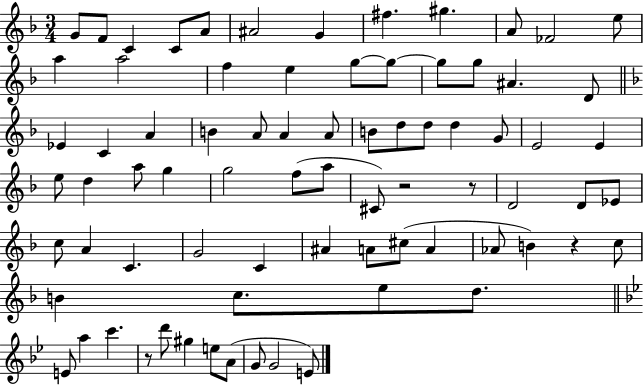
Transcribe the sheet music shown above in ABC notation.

X:1
T:
M:3/4
L:1/8
K:F
G F C2 C A | ^A4 G2 | ^f3 ^g3 | A _F4 e |
a2 a4 | f2 e2 g- g- | g g ^A3 D ||
K:F
_E2 C2 A2 | =B2 A A2 A | =B d d d2 G | E4 E2 |
e d2 a g2 | g4 (f a | ^C) z4 z | D4 D _E |
c A2 C3 | G4 C2 | ^A2 =A (^c =A2 | _A =B2) z2 c |
=B2 c3/2 e d3/2 ||
K:Bb
=E a2 c'3 | z d' ^g2 =e (A | G G4 =E) |]